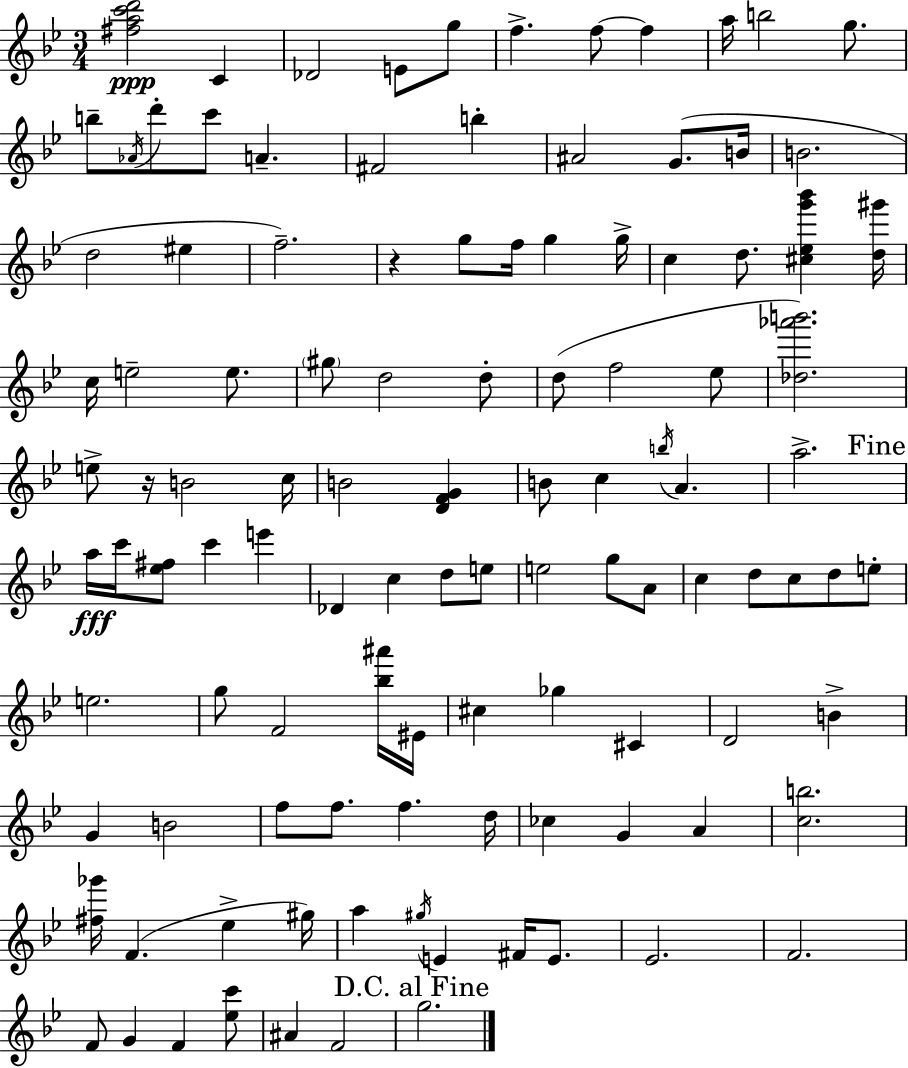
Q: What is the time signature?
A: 3/4